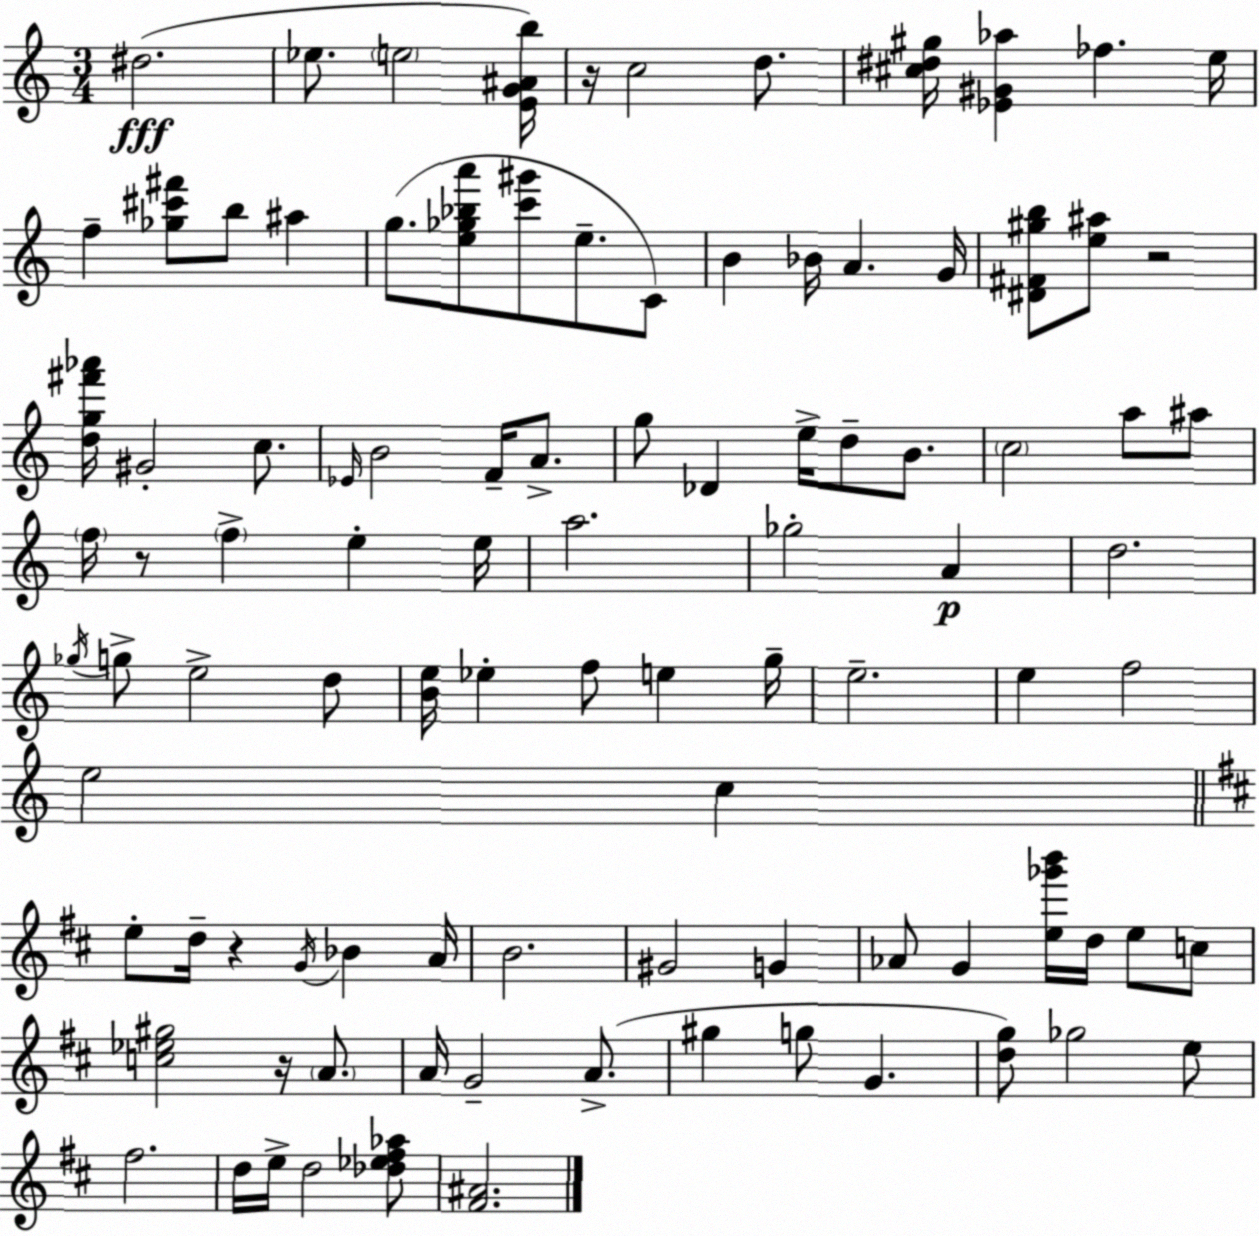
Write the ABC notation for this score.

X:1
T:
M:3/4
L:1/8
K:Am
(!fff!^d6 | _e3/2 =e4 [=EG^Ab]/2) | z/2 c4 d3/2 | [^c^d^g]/2 [_E^G_a]2 _f3 =e/2 |
!tenuto!f2 [_g^c'^f'] b ^a2 | (g3/2 [e_g_ba'] [c'^g'] !tenuto!e3/2 C) | B2 _B/2 A3 G/2 | [^D^F^gb] [e^a] z4 |
[dg^f'_a']/2 .^G4 c3/2 | {_E/2} B4 !tenuto!F/2 !accent!A3/2 | g _D2 !accent!e/2 !tenuto!=d B3/2 | c4 a ^a |
f/2 z !accent!f2 .e2 e/2 | a6 | ._g4 !p!A2 | d6 |
{/_g/2} !accent!=g !accent!e4 d | [Be]/2 ._e2 f =e2 !tenuto!g/2 | !tenuto!e6 | e2 f4 |
e4 c2 ||
K:D
.e !tenuto!d/2 z2 {/G/2} _B2 A/2 | B6 | ^G4 =G2 | _A G2 [e_g'b']/2 d/2 e =c |
[=c_e^g]4 z/2 A3/2 | A/2 !tenuto!G4 (!accent!A3/2 | ^g2 =g =G3 | [dg]) _g4 e |
f6 | d/2 !accent!e/2 d4 [_d_ef_a] | [F^A]6 |]